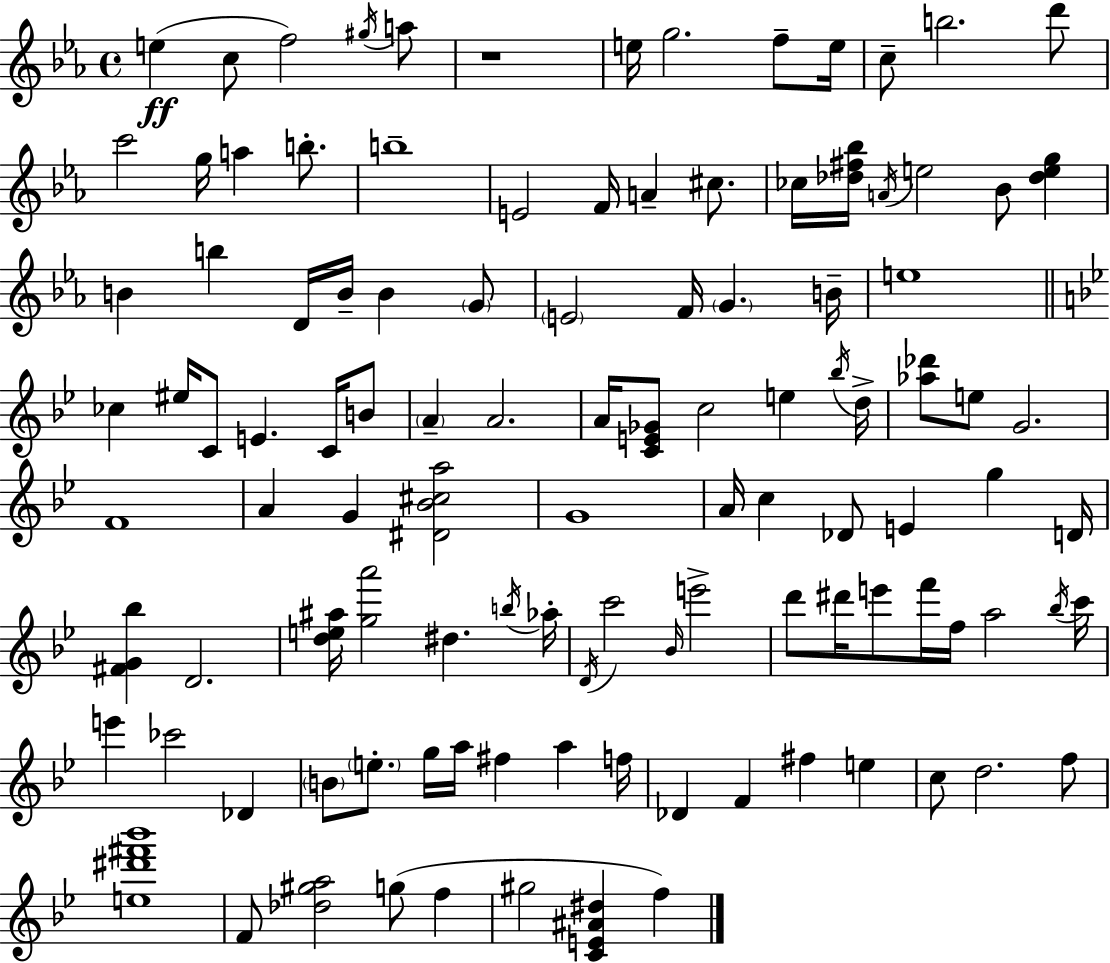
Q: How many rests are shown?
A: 1